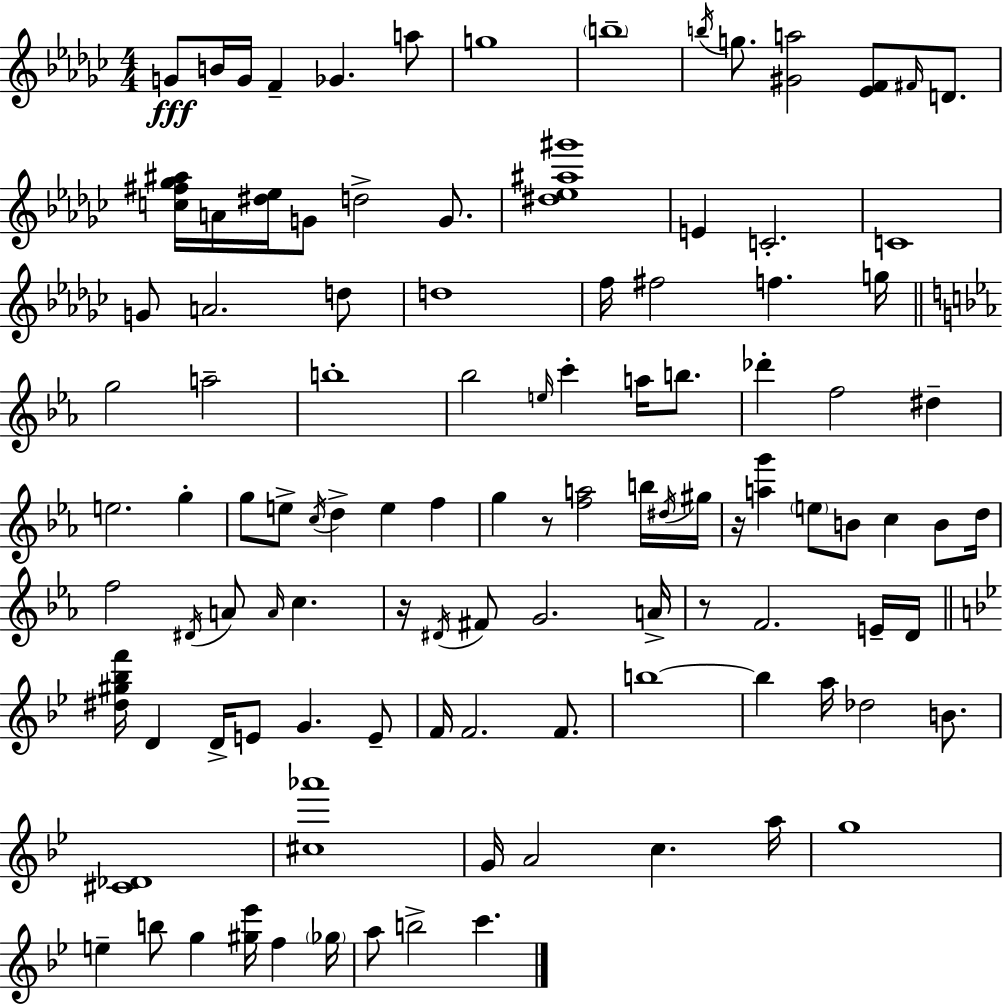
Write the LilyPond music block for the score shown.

{
  \clef treble
  \numericTimeSignature
  \time 4/4
  \key ees \minor
  g'8\fff b'16 g'16 f'4-- ges'4. a''8 | g''1 | \parenthesize b''1-- | \acciaccatura { b''16 } g''8. <gis' a''>2 <ees' f'>8 \grace { fis'16 } d'8. | \break <c'' fis'' ges'' ais''>16 a'16 <dis'' ees''>16 g'8 d''2-> g'8. | <dis'' ees'' ais'' gis'''>1 | e'4 c'2.-. | c'1 | \break g'8 a'2. d''8 | d''1 | f''16 fis''2 f''4. g''16 | \bar "||" \break \key ees \major g''2 a''2-- | b''1-. | bes''2 \grace { e''16 } c'''4-. a''16 b''8. | des'''4-. f''2 dis''4-- | \break e''2. g''4-. | g''8 e''8-> \acciaccatura { c''16 } d''4-> e''4 f''4 | g''4 r8 <f'' a''>2 b''16 \acciaccatura { dis''16 } gis''16 | r16 <a'' g'''>4 \parenthesize e''8 b'8 c''4 b'8 d''16 | \break f''2 \acciaccatura { dis'16 } a'8 \grace { a'16 } c''4. | r16 \acciaccatura { dis'16 } fis'8 g'2. a'16-> | r8 f'2. e'16-- d'16 | \bar "||" \break \key bes \major <dis'' gis'' bes'' f'''>16 d'4 d'16-> e'8 g'4. e'8-- | f'16 f'2. f'8. | b''1~ | b''4 a''16 des''2 b'8. | \break <cis' des'>1 | <cis'' aes'''>1 | g'16 a'2 c''4. a''16 | g''1 | \break e''4-- b''8 g''4 <gis'' ees'''>16 f''4 \parenthesize ges''16 | a''8 b''2-> c'''4. | \bar "|."
}